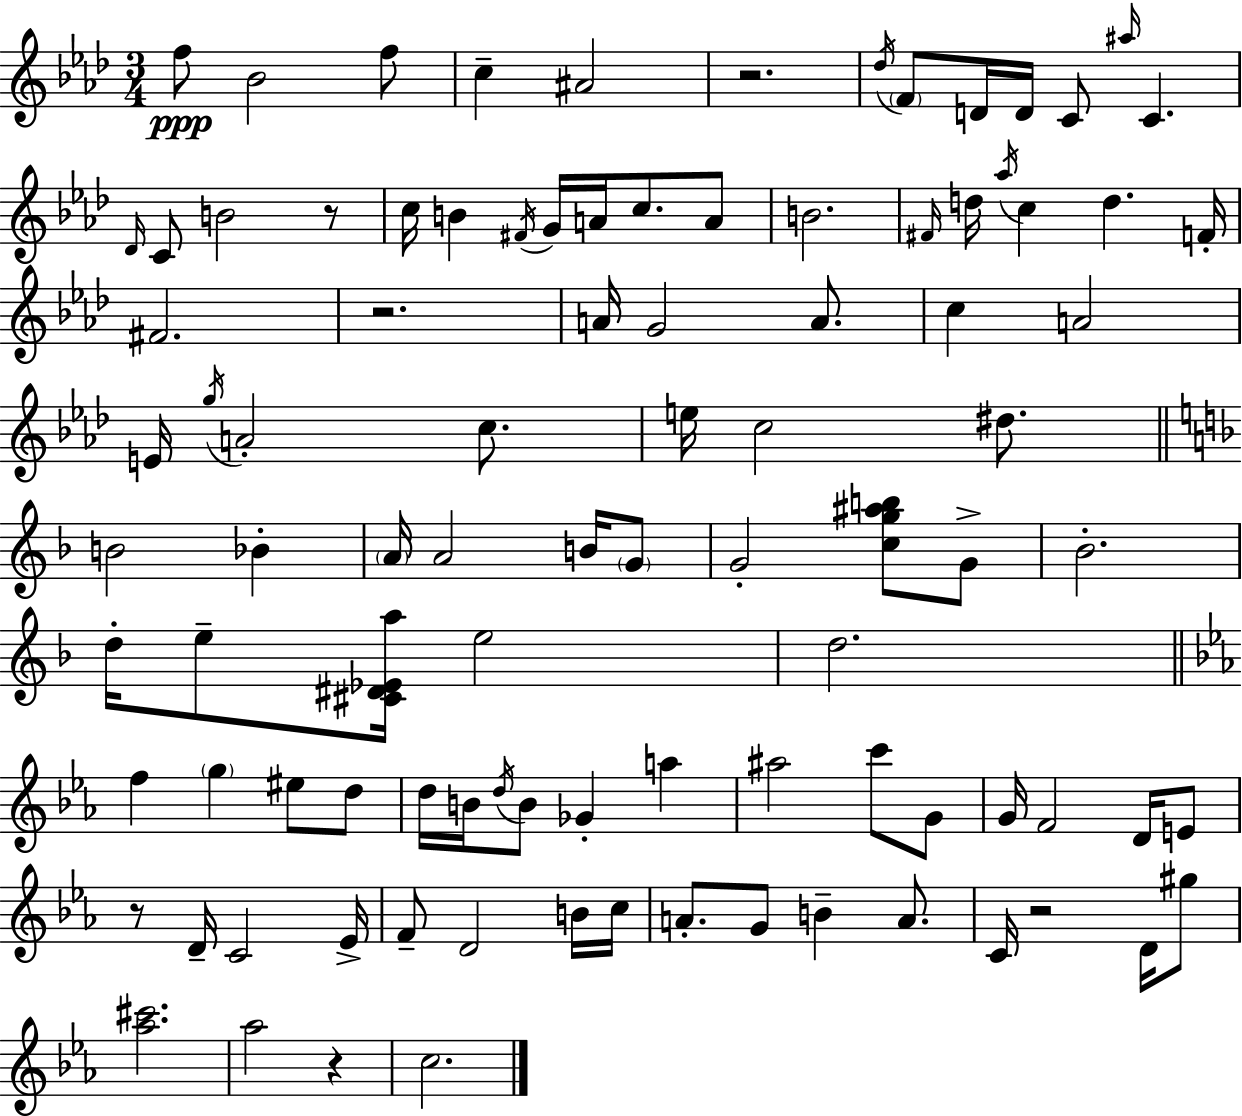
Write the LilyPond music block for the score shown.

{
  \clef treble
  \numericTimeSignature
  \time 3/4
  \key f \minor
  f''8\ppp bes'2 f''8 | c''4-- ais'2 | r2. | \acciaccatura { des''16 } \parenthesize f'8 d'16 d'16 c'8 \grace { ais''16 } c'4. | \break \grace { des'16 } c'8 b'2 r8 | c''16 b'4 \acciaccatura { fis'16 } g'16 a'16 c''8. a'8 | b'2. | \grace { fis'16 } d''16 \acciaccatura { aes''16 } c''4 d''4. f'16-. | \break fis'2. | r2. | a'16 g'2 a'8. | c''4 a'2 | \break e'16 \acciaccatura { g''16 } a'2-. c''8. | e''16 c''2 dis''8. | \bar "||" \break \key f \major b'2 bes'4-. | \parenthesize a'16 a'2 b'16 \parenthesize g'8 | g'2-. <c'' g'' ais'' b''>8 g'8-> | bes'2.-. | \break d''16-. e''8-- <cis' dis' ees' a''>16 e''2 | d''2. | \bar "||" \break \key c \minor f''4 \parenthesize g''4 eis''8 d''8 | d''16 b'16 \acciaccatura { d''16 } b'8 ges'4-. a''4 | ais''2 c'''8 g'8 | g'16 f'2 d'16 e'8 | \break r8 d'16-- c'2 ees'16-> | f'8-- d'2 b'16 c''16 | a'8.-. g'8 b'4-- a'8. | c'16 r2 d'16 gis''8 | \break <aes'' cis'''>2. | aes''2 r4 | c''2. | \bar "|."
}